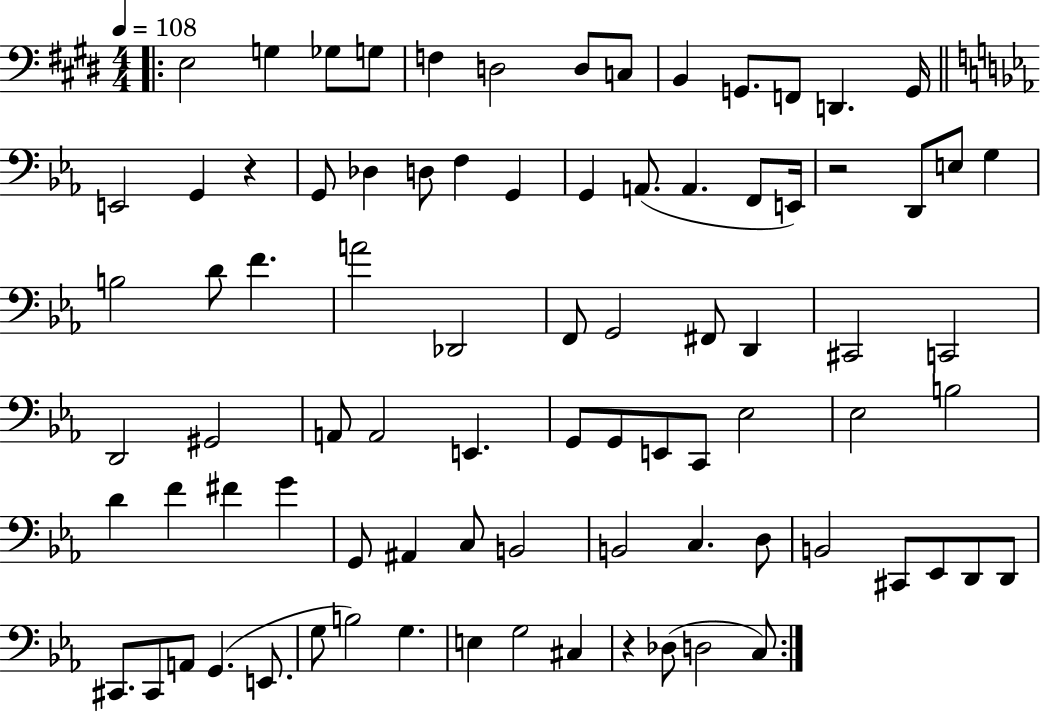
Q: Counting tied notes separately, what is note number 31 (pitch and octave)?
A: F4